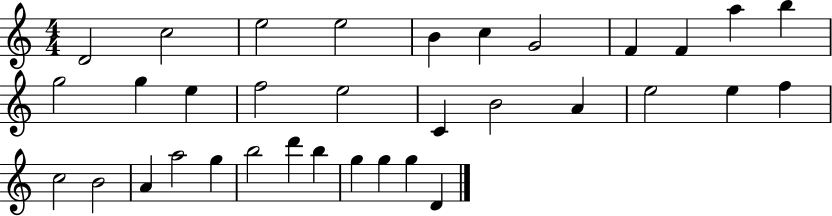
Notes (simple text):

D4/h C5/h E5/h E5/h B4/q C5/q G4/h F4/q F4/q A5/q B5/q G5/h G5/q E5/q F5/h E5/h C4/q B4/h A4/q E5/h E5/q F5/q C5/h B4/h A4/q A5/h G5/q B5/h D6/q B5/q G5/q G5/q G5/q D4/q